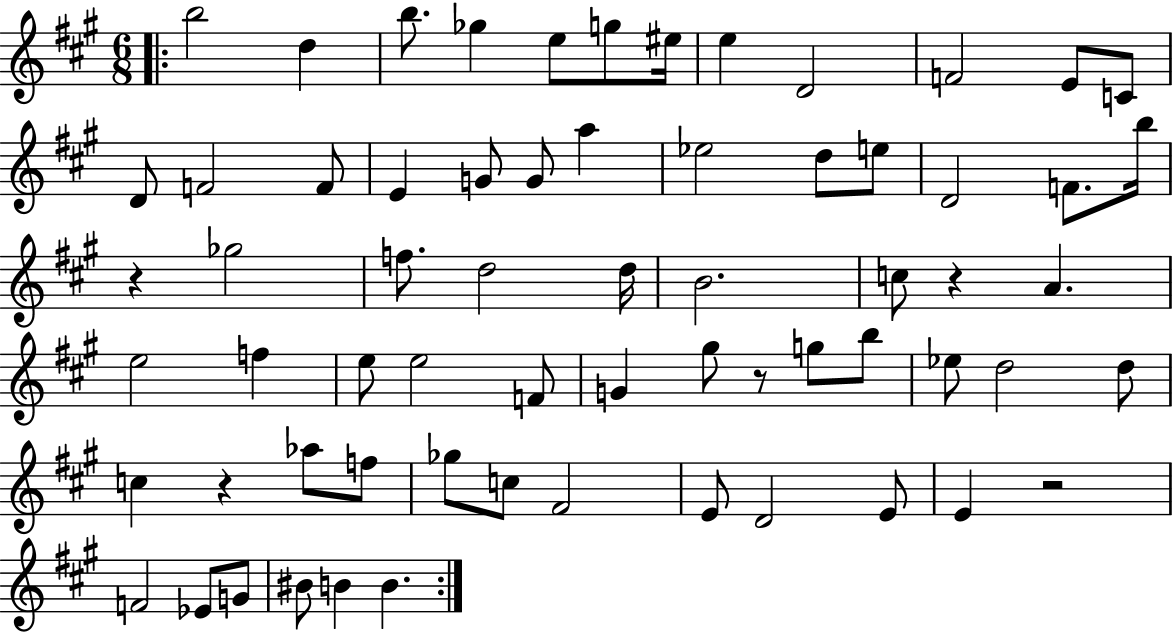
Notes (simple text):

B5/h D5/q B5/e. Gb5/q E5/e G5/e E#5/s E5/q D4/h F4/h E4/e C4/e D4/e F4/h F4/e E4/q G4/e G4/e A5/q Eb5/h D5/e E5/e D4/h F4/e. B5/s R/q Gb5/h F5/e. D5/h D5/s B4/h. C5/e R/q A4/q. E5/h F5/q E5/e E5/h F4/e G4/q G#5/e R/e G5/e B5/e Eb5/e D5/h D5/e C5/q R/q Ab5/e F5/e Gb5/e C5/e F#4/h E4/e D4/h E4/e E4/q R/h F4/h Eb4/e G4/e B#4/e B4/q B4/q.